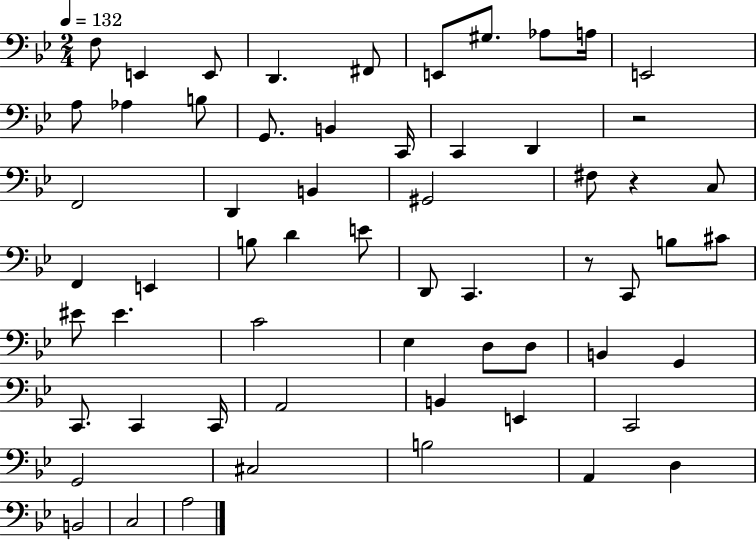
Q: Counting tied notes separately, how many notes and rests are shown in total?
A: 60